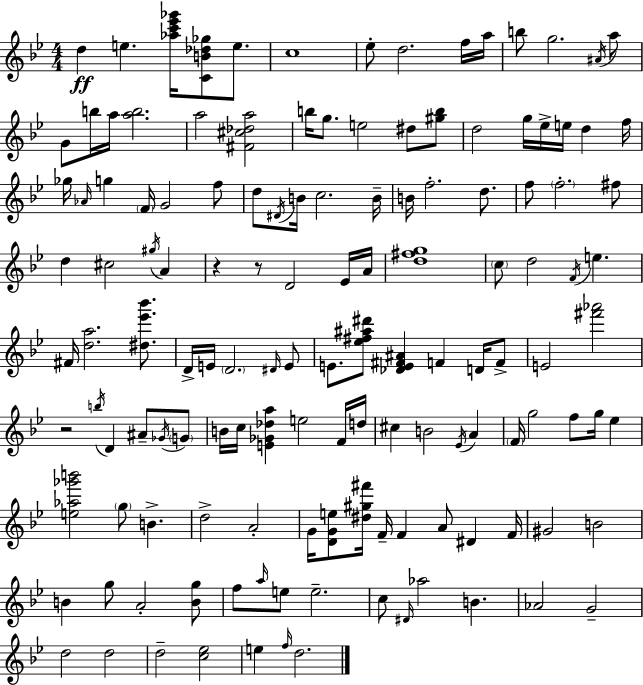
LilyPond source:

{
  \clef treble
  \numericTimeSignature
  \time 4/4
  \key g \minor
  d''4\ff e''4. <aes'' c''' ees''' ges'''>16 <c' b' des'' ges''>8 e''8. | c''1 | ees''8-. d''2. f''16 a''16 | b''8 g''2. \acciaccatura { ais'16 } a''8 | \break g'8 b''16 a''16 <a'' b''>2. | a''2 <fis' cis'' des'' a''>2 | b''16 g''8. e''2 dis''8 <gis'' b''>8 | d''2 g''16 ees''16-> e''16 d''4 f''16 | \break ges''16 \grace { aes'16 } g''4 \parenthesize f'16 g'2 f''8 | d''8 \acciaccatura { dis'16 } b'16 c''2. b'16-- | b'16 f''2.-. d''8. | f''8 \parenthesize f''2.-. fis''8 | \break d''4 cis''2 \acciaccatura { gis''16 } a'4 | r4 r8 d'2 ees'16 a'16 | <d'' fis'' g''>1 | \parenthesize c''8 d''2 \acciaccatura { f'16 } e''4. | \break fis'16 <d'' a''>2. <dis'' ees''' bes'''>8. | d'16-> e'16 \parenthesize d'2. \grace { dis'16 } e'8 | e'8. <ees'' fis'' ais'' dis'''>8 <des' e' fis' ais'>4 f'4 d'16 f'8-> | e'2 <fis''' aes'''>2 | \break r2 \acciaccatura { b''16 } d'4 ais'8-- \acciaccatura { ges'16 } \parenthesize g'8 | b'16 c''16 <e' ges' des'' a''>4 e''2 f'16 d''16 | cis''4 b'2 \acciaccatura { ees'16 } a'4 | \parenthesize f'16 g''2 f''8 g''16 ees''4 | \break <e'' aes'' ges''' b'''>2 \parenthesize g''8 b'4.-> | d''2-> a'2-. | g'16 <d' g' e''>8 <dis'' gis'' fis'''>16 f'16-- f'4 a'8 dis'4 f'16 | gis'2 b'2 | \break b'4 g''8 a'2-. <b' g''>8 | f''8 \grace { a''16 } e''8 e''2.-- | c''8 \grace { dis'16 } aes''2 b'4. | aes'2 g'2-- | \break d''2 d''2 | d''2-- <c'' ees''>2 | e''4 \grace { f''16 } d''2. | \bar "|."
}